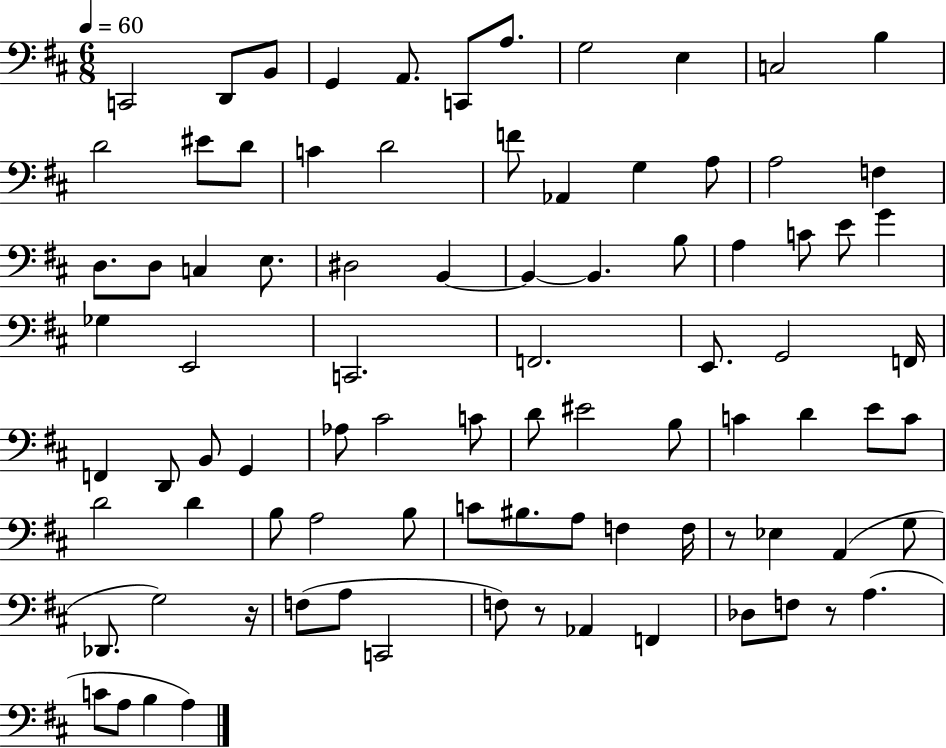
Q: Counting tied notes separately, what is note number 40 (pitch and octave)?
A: E2